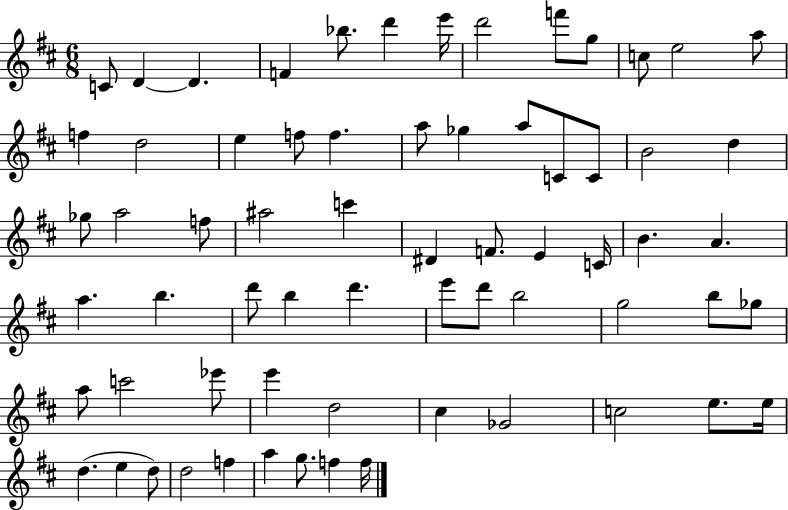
{
  \clef treble
  \numericTimeSignature
  \time 6/8
  \key d \major
  c'8 d'4~ d'4. | f'4 bes''8. d'''4 e'''16 | d'''2 f'''8 g''8 | c''8 e''2 a''8 | \break f''4 d''2 | e''4 f''8 f''4. | a''8 ges''4 a''8 c'8 c'8 | b'2 d''4 | \break ges''8 a''2 f''8 | ais''2 c'''4 | dis'4 f'8. e'4 c'16 | b'4. a'4. | \break a''4. b''4. | d'''8 b''4 d'''4. | e'''8 d'''8 b''2 | g''2 b''8 ges''8 | \break a''8 c'''2 ees'''8 | e'''4 d''2 | cis''4 ges'2 | c''2 e''8. e''16 | \break d''4.( e''4 d''8) | d''2 f''4 | a''4 g''8. f''4 f''16 | \bar "|."
}